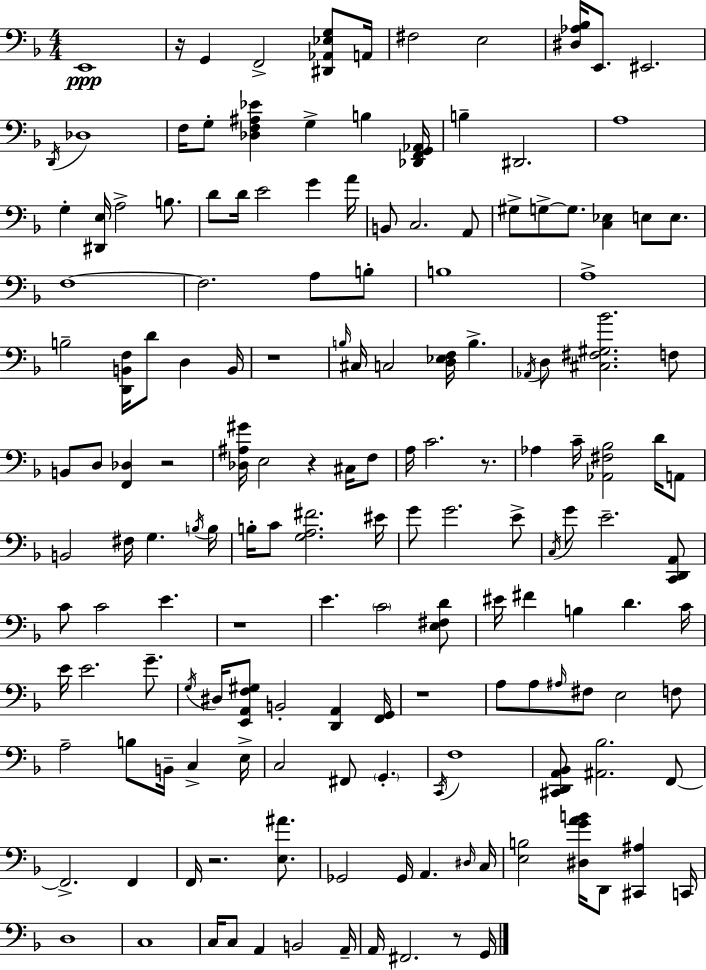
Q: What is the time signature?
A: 4/4